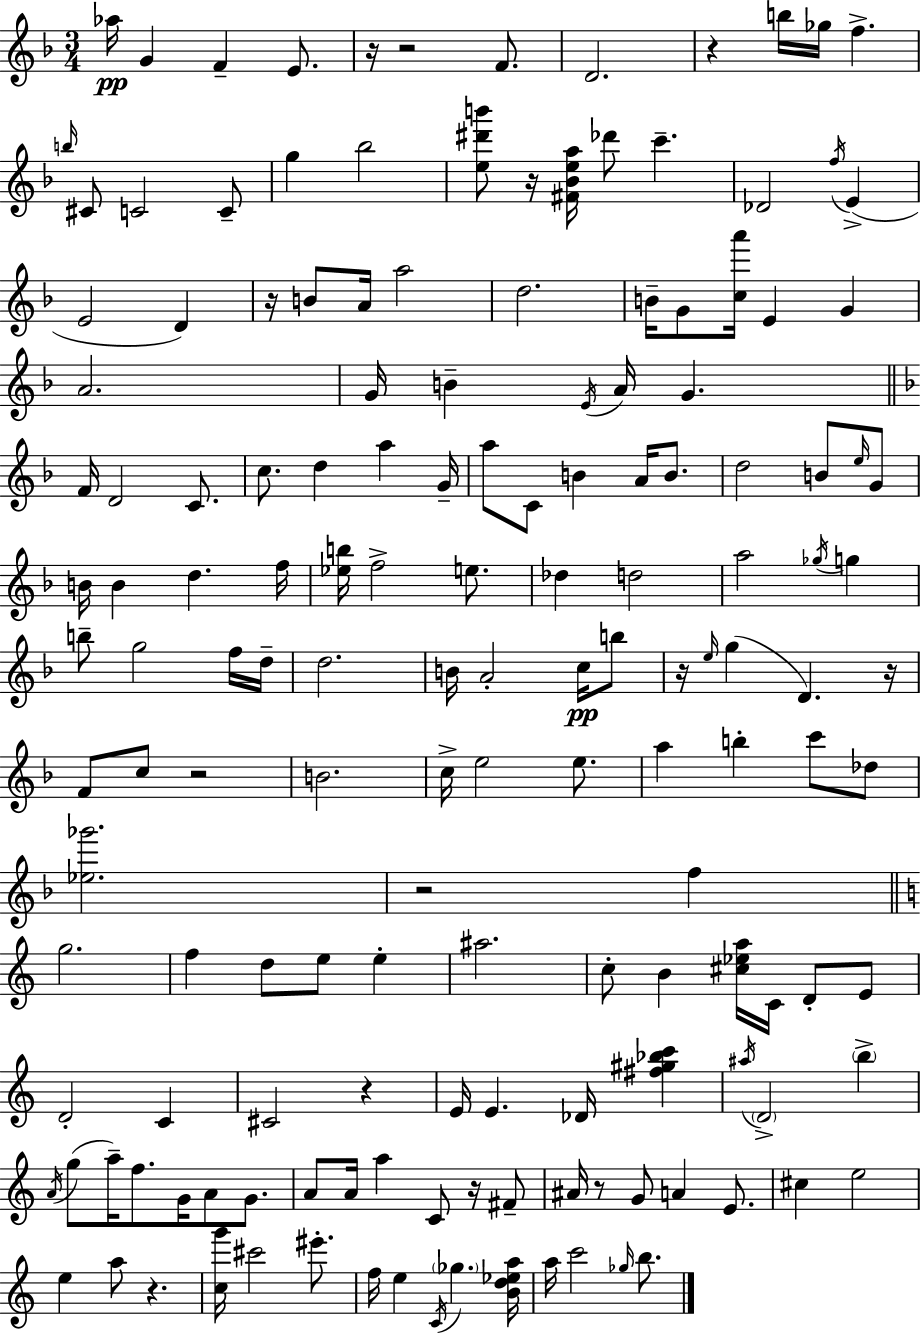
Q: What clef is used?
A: treble